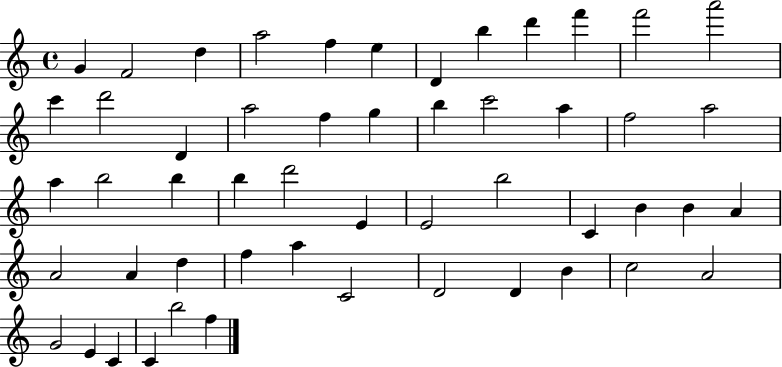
{
  \clef treble
  \time 4/4
  \defaultTimeSignature
  \key c \major
  g'4 f'2 d''4 | a''2 f''4 e''4 | d'4 b''4 d'''4 f'''4 | f'''2 a'''2 | \break c'''4 d'''2 d'4 | a''2 f''4 g''4 | b''4 c'''2 a''4 | f''2 a''2 | \break a''4 b''2 b''4 | b''4 d'''2 e'4 | e'2 b''2 | c'4 b'4 b'4 a'4 | \break a'2 a'4 d''4 | f''4 a''4 c'2 | d'2 d'4 b'4 | c''2 a'2 | \break g'2 e'4 c'4 | c'4 b''2 f''4 | \bar "|."
}